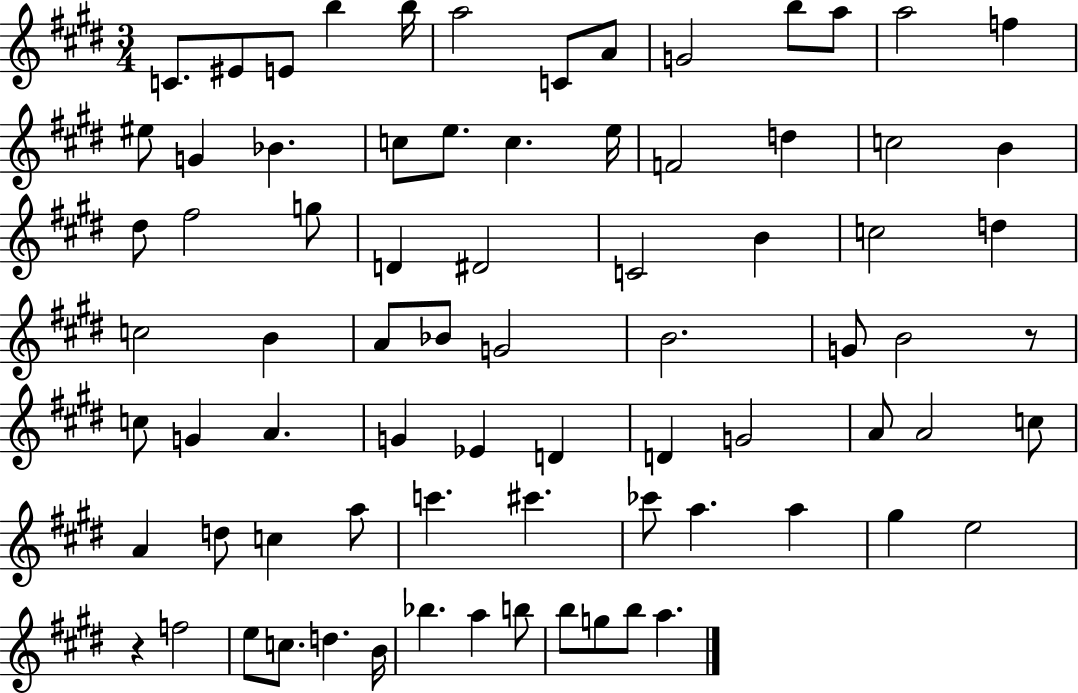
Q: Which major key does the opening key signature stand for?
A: E major